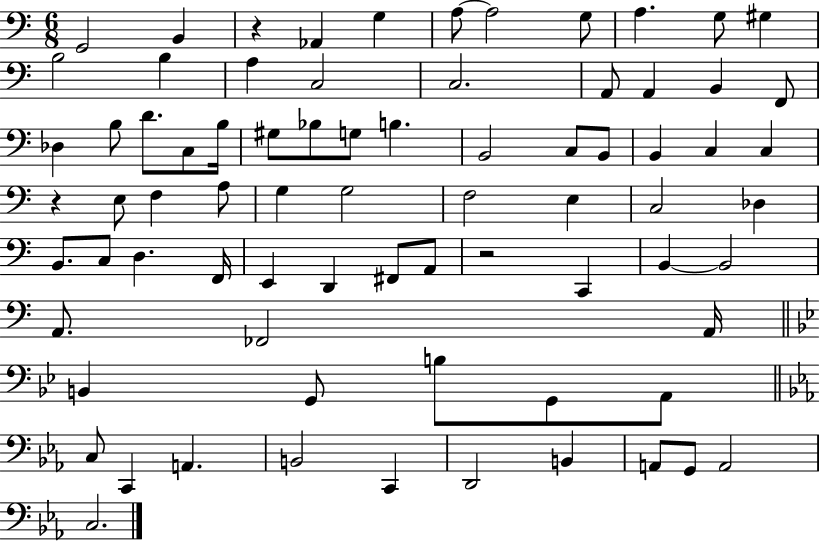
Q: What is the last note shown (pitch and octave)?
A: C3